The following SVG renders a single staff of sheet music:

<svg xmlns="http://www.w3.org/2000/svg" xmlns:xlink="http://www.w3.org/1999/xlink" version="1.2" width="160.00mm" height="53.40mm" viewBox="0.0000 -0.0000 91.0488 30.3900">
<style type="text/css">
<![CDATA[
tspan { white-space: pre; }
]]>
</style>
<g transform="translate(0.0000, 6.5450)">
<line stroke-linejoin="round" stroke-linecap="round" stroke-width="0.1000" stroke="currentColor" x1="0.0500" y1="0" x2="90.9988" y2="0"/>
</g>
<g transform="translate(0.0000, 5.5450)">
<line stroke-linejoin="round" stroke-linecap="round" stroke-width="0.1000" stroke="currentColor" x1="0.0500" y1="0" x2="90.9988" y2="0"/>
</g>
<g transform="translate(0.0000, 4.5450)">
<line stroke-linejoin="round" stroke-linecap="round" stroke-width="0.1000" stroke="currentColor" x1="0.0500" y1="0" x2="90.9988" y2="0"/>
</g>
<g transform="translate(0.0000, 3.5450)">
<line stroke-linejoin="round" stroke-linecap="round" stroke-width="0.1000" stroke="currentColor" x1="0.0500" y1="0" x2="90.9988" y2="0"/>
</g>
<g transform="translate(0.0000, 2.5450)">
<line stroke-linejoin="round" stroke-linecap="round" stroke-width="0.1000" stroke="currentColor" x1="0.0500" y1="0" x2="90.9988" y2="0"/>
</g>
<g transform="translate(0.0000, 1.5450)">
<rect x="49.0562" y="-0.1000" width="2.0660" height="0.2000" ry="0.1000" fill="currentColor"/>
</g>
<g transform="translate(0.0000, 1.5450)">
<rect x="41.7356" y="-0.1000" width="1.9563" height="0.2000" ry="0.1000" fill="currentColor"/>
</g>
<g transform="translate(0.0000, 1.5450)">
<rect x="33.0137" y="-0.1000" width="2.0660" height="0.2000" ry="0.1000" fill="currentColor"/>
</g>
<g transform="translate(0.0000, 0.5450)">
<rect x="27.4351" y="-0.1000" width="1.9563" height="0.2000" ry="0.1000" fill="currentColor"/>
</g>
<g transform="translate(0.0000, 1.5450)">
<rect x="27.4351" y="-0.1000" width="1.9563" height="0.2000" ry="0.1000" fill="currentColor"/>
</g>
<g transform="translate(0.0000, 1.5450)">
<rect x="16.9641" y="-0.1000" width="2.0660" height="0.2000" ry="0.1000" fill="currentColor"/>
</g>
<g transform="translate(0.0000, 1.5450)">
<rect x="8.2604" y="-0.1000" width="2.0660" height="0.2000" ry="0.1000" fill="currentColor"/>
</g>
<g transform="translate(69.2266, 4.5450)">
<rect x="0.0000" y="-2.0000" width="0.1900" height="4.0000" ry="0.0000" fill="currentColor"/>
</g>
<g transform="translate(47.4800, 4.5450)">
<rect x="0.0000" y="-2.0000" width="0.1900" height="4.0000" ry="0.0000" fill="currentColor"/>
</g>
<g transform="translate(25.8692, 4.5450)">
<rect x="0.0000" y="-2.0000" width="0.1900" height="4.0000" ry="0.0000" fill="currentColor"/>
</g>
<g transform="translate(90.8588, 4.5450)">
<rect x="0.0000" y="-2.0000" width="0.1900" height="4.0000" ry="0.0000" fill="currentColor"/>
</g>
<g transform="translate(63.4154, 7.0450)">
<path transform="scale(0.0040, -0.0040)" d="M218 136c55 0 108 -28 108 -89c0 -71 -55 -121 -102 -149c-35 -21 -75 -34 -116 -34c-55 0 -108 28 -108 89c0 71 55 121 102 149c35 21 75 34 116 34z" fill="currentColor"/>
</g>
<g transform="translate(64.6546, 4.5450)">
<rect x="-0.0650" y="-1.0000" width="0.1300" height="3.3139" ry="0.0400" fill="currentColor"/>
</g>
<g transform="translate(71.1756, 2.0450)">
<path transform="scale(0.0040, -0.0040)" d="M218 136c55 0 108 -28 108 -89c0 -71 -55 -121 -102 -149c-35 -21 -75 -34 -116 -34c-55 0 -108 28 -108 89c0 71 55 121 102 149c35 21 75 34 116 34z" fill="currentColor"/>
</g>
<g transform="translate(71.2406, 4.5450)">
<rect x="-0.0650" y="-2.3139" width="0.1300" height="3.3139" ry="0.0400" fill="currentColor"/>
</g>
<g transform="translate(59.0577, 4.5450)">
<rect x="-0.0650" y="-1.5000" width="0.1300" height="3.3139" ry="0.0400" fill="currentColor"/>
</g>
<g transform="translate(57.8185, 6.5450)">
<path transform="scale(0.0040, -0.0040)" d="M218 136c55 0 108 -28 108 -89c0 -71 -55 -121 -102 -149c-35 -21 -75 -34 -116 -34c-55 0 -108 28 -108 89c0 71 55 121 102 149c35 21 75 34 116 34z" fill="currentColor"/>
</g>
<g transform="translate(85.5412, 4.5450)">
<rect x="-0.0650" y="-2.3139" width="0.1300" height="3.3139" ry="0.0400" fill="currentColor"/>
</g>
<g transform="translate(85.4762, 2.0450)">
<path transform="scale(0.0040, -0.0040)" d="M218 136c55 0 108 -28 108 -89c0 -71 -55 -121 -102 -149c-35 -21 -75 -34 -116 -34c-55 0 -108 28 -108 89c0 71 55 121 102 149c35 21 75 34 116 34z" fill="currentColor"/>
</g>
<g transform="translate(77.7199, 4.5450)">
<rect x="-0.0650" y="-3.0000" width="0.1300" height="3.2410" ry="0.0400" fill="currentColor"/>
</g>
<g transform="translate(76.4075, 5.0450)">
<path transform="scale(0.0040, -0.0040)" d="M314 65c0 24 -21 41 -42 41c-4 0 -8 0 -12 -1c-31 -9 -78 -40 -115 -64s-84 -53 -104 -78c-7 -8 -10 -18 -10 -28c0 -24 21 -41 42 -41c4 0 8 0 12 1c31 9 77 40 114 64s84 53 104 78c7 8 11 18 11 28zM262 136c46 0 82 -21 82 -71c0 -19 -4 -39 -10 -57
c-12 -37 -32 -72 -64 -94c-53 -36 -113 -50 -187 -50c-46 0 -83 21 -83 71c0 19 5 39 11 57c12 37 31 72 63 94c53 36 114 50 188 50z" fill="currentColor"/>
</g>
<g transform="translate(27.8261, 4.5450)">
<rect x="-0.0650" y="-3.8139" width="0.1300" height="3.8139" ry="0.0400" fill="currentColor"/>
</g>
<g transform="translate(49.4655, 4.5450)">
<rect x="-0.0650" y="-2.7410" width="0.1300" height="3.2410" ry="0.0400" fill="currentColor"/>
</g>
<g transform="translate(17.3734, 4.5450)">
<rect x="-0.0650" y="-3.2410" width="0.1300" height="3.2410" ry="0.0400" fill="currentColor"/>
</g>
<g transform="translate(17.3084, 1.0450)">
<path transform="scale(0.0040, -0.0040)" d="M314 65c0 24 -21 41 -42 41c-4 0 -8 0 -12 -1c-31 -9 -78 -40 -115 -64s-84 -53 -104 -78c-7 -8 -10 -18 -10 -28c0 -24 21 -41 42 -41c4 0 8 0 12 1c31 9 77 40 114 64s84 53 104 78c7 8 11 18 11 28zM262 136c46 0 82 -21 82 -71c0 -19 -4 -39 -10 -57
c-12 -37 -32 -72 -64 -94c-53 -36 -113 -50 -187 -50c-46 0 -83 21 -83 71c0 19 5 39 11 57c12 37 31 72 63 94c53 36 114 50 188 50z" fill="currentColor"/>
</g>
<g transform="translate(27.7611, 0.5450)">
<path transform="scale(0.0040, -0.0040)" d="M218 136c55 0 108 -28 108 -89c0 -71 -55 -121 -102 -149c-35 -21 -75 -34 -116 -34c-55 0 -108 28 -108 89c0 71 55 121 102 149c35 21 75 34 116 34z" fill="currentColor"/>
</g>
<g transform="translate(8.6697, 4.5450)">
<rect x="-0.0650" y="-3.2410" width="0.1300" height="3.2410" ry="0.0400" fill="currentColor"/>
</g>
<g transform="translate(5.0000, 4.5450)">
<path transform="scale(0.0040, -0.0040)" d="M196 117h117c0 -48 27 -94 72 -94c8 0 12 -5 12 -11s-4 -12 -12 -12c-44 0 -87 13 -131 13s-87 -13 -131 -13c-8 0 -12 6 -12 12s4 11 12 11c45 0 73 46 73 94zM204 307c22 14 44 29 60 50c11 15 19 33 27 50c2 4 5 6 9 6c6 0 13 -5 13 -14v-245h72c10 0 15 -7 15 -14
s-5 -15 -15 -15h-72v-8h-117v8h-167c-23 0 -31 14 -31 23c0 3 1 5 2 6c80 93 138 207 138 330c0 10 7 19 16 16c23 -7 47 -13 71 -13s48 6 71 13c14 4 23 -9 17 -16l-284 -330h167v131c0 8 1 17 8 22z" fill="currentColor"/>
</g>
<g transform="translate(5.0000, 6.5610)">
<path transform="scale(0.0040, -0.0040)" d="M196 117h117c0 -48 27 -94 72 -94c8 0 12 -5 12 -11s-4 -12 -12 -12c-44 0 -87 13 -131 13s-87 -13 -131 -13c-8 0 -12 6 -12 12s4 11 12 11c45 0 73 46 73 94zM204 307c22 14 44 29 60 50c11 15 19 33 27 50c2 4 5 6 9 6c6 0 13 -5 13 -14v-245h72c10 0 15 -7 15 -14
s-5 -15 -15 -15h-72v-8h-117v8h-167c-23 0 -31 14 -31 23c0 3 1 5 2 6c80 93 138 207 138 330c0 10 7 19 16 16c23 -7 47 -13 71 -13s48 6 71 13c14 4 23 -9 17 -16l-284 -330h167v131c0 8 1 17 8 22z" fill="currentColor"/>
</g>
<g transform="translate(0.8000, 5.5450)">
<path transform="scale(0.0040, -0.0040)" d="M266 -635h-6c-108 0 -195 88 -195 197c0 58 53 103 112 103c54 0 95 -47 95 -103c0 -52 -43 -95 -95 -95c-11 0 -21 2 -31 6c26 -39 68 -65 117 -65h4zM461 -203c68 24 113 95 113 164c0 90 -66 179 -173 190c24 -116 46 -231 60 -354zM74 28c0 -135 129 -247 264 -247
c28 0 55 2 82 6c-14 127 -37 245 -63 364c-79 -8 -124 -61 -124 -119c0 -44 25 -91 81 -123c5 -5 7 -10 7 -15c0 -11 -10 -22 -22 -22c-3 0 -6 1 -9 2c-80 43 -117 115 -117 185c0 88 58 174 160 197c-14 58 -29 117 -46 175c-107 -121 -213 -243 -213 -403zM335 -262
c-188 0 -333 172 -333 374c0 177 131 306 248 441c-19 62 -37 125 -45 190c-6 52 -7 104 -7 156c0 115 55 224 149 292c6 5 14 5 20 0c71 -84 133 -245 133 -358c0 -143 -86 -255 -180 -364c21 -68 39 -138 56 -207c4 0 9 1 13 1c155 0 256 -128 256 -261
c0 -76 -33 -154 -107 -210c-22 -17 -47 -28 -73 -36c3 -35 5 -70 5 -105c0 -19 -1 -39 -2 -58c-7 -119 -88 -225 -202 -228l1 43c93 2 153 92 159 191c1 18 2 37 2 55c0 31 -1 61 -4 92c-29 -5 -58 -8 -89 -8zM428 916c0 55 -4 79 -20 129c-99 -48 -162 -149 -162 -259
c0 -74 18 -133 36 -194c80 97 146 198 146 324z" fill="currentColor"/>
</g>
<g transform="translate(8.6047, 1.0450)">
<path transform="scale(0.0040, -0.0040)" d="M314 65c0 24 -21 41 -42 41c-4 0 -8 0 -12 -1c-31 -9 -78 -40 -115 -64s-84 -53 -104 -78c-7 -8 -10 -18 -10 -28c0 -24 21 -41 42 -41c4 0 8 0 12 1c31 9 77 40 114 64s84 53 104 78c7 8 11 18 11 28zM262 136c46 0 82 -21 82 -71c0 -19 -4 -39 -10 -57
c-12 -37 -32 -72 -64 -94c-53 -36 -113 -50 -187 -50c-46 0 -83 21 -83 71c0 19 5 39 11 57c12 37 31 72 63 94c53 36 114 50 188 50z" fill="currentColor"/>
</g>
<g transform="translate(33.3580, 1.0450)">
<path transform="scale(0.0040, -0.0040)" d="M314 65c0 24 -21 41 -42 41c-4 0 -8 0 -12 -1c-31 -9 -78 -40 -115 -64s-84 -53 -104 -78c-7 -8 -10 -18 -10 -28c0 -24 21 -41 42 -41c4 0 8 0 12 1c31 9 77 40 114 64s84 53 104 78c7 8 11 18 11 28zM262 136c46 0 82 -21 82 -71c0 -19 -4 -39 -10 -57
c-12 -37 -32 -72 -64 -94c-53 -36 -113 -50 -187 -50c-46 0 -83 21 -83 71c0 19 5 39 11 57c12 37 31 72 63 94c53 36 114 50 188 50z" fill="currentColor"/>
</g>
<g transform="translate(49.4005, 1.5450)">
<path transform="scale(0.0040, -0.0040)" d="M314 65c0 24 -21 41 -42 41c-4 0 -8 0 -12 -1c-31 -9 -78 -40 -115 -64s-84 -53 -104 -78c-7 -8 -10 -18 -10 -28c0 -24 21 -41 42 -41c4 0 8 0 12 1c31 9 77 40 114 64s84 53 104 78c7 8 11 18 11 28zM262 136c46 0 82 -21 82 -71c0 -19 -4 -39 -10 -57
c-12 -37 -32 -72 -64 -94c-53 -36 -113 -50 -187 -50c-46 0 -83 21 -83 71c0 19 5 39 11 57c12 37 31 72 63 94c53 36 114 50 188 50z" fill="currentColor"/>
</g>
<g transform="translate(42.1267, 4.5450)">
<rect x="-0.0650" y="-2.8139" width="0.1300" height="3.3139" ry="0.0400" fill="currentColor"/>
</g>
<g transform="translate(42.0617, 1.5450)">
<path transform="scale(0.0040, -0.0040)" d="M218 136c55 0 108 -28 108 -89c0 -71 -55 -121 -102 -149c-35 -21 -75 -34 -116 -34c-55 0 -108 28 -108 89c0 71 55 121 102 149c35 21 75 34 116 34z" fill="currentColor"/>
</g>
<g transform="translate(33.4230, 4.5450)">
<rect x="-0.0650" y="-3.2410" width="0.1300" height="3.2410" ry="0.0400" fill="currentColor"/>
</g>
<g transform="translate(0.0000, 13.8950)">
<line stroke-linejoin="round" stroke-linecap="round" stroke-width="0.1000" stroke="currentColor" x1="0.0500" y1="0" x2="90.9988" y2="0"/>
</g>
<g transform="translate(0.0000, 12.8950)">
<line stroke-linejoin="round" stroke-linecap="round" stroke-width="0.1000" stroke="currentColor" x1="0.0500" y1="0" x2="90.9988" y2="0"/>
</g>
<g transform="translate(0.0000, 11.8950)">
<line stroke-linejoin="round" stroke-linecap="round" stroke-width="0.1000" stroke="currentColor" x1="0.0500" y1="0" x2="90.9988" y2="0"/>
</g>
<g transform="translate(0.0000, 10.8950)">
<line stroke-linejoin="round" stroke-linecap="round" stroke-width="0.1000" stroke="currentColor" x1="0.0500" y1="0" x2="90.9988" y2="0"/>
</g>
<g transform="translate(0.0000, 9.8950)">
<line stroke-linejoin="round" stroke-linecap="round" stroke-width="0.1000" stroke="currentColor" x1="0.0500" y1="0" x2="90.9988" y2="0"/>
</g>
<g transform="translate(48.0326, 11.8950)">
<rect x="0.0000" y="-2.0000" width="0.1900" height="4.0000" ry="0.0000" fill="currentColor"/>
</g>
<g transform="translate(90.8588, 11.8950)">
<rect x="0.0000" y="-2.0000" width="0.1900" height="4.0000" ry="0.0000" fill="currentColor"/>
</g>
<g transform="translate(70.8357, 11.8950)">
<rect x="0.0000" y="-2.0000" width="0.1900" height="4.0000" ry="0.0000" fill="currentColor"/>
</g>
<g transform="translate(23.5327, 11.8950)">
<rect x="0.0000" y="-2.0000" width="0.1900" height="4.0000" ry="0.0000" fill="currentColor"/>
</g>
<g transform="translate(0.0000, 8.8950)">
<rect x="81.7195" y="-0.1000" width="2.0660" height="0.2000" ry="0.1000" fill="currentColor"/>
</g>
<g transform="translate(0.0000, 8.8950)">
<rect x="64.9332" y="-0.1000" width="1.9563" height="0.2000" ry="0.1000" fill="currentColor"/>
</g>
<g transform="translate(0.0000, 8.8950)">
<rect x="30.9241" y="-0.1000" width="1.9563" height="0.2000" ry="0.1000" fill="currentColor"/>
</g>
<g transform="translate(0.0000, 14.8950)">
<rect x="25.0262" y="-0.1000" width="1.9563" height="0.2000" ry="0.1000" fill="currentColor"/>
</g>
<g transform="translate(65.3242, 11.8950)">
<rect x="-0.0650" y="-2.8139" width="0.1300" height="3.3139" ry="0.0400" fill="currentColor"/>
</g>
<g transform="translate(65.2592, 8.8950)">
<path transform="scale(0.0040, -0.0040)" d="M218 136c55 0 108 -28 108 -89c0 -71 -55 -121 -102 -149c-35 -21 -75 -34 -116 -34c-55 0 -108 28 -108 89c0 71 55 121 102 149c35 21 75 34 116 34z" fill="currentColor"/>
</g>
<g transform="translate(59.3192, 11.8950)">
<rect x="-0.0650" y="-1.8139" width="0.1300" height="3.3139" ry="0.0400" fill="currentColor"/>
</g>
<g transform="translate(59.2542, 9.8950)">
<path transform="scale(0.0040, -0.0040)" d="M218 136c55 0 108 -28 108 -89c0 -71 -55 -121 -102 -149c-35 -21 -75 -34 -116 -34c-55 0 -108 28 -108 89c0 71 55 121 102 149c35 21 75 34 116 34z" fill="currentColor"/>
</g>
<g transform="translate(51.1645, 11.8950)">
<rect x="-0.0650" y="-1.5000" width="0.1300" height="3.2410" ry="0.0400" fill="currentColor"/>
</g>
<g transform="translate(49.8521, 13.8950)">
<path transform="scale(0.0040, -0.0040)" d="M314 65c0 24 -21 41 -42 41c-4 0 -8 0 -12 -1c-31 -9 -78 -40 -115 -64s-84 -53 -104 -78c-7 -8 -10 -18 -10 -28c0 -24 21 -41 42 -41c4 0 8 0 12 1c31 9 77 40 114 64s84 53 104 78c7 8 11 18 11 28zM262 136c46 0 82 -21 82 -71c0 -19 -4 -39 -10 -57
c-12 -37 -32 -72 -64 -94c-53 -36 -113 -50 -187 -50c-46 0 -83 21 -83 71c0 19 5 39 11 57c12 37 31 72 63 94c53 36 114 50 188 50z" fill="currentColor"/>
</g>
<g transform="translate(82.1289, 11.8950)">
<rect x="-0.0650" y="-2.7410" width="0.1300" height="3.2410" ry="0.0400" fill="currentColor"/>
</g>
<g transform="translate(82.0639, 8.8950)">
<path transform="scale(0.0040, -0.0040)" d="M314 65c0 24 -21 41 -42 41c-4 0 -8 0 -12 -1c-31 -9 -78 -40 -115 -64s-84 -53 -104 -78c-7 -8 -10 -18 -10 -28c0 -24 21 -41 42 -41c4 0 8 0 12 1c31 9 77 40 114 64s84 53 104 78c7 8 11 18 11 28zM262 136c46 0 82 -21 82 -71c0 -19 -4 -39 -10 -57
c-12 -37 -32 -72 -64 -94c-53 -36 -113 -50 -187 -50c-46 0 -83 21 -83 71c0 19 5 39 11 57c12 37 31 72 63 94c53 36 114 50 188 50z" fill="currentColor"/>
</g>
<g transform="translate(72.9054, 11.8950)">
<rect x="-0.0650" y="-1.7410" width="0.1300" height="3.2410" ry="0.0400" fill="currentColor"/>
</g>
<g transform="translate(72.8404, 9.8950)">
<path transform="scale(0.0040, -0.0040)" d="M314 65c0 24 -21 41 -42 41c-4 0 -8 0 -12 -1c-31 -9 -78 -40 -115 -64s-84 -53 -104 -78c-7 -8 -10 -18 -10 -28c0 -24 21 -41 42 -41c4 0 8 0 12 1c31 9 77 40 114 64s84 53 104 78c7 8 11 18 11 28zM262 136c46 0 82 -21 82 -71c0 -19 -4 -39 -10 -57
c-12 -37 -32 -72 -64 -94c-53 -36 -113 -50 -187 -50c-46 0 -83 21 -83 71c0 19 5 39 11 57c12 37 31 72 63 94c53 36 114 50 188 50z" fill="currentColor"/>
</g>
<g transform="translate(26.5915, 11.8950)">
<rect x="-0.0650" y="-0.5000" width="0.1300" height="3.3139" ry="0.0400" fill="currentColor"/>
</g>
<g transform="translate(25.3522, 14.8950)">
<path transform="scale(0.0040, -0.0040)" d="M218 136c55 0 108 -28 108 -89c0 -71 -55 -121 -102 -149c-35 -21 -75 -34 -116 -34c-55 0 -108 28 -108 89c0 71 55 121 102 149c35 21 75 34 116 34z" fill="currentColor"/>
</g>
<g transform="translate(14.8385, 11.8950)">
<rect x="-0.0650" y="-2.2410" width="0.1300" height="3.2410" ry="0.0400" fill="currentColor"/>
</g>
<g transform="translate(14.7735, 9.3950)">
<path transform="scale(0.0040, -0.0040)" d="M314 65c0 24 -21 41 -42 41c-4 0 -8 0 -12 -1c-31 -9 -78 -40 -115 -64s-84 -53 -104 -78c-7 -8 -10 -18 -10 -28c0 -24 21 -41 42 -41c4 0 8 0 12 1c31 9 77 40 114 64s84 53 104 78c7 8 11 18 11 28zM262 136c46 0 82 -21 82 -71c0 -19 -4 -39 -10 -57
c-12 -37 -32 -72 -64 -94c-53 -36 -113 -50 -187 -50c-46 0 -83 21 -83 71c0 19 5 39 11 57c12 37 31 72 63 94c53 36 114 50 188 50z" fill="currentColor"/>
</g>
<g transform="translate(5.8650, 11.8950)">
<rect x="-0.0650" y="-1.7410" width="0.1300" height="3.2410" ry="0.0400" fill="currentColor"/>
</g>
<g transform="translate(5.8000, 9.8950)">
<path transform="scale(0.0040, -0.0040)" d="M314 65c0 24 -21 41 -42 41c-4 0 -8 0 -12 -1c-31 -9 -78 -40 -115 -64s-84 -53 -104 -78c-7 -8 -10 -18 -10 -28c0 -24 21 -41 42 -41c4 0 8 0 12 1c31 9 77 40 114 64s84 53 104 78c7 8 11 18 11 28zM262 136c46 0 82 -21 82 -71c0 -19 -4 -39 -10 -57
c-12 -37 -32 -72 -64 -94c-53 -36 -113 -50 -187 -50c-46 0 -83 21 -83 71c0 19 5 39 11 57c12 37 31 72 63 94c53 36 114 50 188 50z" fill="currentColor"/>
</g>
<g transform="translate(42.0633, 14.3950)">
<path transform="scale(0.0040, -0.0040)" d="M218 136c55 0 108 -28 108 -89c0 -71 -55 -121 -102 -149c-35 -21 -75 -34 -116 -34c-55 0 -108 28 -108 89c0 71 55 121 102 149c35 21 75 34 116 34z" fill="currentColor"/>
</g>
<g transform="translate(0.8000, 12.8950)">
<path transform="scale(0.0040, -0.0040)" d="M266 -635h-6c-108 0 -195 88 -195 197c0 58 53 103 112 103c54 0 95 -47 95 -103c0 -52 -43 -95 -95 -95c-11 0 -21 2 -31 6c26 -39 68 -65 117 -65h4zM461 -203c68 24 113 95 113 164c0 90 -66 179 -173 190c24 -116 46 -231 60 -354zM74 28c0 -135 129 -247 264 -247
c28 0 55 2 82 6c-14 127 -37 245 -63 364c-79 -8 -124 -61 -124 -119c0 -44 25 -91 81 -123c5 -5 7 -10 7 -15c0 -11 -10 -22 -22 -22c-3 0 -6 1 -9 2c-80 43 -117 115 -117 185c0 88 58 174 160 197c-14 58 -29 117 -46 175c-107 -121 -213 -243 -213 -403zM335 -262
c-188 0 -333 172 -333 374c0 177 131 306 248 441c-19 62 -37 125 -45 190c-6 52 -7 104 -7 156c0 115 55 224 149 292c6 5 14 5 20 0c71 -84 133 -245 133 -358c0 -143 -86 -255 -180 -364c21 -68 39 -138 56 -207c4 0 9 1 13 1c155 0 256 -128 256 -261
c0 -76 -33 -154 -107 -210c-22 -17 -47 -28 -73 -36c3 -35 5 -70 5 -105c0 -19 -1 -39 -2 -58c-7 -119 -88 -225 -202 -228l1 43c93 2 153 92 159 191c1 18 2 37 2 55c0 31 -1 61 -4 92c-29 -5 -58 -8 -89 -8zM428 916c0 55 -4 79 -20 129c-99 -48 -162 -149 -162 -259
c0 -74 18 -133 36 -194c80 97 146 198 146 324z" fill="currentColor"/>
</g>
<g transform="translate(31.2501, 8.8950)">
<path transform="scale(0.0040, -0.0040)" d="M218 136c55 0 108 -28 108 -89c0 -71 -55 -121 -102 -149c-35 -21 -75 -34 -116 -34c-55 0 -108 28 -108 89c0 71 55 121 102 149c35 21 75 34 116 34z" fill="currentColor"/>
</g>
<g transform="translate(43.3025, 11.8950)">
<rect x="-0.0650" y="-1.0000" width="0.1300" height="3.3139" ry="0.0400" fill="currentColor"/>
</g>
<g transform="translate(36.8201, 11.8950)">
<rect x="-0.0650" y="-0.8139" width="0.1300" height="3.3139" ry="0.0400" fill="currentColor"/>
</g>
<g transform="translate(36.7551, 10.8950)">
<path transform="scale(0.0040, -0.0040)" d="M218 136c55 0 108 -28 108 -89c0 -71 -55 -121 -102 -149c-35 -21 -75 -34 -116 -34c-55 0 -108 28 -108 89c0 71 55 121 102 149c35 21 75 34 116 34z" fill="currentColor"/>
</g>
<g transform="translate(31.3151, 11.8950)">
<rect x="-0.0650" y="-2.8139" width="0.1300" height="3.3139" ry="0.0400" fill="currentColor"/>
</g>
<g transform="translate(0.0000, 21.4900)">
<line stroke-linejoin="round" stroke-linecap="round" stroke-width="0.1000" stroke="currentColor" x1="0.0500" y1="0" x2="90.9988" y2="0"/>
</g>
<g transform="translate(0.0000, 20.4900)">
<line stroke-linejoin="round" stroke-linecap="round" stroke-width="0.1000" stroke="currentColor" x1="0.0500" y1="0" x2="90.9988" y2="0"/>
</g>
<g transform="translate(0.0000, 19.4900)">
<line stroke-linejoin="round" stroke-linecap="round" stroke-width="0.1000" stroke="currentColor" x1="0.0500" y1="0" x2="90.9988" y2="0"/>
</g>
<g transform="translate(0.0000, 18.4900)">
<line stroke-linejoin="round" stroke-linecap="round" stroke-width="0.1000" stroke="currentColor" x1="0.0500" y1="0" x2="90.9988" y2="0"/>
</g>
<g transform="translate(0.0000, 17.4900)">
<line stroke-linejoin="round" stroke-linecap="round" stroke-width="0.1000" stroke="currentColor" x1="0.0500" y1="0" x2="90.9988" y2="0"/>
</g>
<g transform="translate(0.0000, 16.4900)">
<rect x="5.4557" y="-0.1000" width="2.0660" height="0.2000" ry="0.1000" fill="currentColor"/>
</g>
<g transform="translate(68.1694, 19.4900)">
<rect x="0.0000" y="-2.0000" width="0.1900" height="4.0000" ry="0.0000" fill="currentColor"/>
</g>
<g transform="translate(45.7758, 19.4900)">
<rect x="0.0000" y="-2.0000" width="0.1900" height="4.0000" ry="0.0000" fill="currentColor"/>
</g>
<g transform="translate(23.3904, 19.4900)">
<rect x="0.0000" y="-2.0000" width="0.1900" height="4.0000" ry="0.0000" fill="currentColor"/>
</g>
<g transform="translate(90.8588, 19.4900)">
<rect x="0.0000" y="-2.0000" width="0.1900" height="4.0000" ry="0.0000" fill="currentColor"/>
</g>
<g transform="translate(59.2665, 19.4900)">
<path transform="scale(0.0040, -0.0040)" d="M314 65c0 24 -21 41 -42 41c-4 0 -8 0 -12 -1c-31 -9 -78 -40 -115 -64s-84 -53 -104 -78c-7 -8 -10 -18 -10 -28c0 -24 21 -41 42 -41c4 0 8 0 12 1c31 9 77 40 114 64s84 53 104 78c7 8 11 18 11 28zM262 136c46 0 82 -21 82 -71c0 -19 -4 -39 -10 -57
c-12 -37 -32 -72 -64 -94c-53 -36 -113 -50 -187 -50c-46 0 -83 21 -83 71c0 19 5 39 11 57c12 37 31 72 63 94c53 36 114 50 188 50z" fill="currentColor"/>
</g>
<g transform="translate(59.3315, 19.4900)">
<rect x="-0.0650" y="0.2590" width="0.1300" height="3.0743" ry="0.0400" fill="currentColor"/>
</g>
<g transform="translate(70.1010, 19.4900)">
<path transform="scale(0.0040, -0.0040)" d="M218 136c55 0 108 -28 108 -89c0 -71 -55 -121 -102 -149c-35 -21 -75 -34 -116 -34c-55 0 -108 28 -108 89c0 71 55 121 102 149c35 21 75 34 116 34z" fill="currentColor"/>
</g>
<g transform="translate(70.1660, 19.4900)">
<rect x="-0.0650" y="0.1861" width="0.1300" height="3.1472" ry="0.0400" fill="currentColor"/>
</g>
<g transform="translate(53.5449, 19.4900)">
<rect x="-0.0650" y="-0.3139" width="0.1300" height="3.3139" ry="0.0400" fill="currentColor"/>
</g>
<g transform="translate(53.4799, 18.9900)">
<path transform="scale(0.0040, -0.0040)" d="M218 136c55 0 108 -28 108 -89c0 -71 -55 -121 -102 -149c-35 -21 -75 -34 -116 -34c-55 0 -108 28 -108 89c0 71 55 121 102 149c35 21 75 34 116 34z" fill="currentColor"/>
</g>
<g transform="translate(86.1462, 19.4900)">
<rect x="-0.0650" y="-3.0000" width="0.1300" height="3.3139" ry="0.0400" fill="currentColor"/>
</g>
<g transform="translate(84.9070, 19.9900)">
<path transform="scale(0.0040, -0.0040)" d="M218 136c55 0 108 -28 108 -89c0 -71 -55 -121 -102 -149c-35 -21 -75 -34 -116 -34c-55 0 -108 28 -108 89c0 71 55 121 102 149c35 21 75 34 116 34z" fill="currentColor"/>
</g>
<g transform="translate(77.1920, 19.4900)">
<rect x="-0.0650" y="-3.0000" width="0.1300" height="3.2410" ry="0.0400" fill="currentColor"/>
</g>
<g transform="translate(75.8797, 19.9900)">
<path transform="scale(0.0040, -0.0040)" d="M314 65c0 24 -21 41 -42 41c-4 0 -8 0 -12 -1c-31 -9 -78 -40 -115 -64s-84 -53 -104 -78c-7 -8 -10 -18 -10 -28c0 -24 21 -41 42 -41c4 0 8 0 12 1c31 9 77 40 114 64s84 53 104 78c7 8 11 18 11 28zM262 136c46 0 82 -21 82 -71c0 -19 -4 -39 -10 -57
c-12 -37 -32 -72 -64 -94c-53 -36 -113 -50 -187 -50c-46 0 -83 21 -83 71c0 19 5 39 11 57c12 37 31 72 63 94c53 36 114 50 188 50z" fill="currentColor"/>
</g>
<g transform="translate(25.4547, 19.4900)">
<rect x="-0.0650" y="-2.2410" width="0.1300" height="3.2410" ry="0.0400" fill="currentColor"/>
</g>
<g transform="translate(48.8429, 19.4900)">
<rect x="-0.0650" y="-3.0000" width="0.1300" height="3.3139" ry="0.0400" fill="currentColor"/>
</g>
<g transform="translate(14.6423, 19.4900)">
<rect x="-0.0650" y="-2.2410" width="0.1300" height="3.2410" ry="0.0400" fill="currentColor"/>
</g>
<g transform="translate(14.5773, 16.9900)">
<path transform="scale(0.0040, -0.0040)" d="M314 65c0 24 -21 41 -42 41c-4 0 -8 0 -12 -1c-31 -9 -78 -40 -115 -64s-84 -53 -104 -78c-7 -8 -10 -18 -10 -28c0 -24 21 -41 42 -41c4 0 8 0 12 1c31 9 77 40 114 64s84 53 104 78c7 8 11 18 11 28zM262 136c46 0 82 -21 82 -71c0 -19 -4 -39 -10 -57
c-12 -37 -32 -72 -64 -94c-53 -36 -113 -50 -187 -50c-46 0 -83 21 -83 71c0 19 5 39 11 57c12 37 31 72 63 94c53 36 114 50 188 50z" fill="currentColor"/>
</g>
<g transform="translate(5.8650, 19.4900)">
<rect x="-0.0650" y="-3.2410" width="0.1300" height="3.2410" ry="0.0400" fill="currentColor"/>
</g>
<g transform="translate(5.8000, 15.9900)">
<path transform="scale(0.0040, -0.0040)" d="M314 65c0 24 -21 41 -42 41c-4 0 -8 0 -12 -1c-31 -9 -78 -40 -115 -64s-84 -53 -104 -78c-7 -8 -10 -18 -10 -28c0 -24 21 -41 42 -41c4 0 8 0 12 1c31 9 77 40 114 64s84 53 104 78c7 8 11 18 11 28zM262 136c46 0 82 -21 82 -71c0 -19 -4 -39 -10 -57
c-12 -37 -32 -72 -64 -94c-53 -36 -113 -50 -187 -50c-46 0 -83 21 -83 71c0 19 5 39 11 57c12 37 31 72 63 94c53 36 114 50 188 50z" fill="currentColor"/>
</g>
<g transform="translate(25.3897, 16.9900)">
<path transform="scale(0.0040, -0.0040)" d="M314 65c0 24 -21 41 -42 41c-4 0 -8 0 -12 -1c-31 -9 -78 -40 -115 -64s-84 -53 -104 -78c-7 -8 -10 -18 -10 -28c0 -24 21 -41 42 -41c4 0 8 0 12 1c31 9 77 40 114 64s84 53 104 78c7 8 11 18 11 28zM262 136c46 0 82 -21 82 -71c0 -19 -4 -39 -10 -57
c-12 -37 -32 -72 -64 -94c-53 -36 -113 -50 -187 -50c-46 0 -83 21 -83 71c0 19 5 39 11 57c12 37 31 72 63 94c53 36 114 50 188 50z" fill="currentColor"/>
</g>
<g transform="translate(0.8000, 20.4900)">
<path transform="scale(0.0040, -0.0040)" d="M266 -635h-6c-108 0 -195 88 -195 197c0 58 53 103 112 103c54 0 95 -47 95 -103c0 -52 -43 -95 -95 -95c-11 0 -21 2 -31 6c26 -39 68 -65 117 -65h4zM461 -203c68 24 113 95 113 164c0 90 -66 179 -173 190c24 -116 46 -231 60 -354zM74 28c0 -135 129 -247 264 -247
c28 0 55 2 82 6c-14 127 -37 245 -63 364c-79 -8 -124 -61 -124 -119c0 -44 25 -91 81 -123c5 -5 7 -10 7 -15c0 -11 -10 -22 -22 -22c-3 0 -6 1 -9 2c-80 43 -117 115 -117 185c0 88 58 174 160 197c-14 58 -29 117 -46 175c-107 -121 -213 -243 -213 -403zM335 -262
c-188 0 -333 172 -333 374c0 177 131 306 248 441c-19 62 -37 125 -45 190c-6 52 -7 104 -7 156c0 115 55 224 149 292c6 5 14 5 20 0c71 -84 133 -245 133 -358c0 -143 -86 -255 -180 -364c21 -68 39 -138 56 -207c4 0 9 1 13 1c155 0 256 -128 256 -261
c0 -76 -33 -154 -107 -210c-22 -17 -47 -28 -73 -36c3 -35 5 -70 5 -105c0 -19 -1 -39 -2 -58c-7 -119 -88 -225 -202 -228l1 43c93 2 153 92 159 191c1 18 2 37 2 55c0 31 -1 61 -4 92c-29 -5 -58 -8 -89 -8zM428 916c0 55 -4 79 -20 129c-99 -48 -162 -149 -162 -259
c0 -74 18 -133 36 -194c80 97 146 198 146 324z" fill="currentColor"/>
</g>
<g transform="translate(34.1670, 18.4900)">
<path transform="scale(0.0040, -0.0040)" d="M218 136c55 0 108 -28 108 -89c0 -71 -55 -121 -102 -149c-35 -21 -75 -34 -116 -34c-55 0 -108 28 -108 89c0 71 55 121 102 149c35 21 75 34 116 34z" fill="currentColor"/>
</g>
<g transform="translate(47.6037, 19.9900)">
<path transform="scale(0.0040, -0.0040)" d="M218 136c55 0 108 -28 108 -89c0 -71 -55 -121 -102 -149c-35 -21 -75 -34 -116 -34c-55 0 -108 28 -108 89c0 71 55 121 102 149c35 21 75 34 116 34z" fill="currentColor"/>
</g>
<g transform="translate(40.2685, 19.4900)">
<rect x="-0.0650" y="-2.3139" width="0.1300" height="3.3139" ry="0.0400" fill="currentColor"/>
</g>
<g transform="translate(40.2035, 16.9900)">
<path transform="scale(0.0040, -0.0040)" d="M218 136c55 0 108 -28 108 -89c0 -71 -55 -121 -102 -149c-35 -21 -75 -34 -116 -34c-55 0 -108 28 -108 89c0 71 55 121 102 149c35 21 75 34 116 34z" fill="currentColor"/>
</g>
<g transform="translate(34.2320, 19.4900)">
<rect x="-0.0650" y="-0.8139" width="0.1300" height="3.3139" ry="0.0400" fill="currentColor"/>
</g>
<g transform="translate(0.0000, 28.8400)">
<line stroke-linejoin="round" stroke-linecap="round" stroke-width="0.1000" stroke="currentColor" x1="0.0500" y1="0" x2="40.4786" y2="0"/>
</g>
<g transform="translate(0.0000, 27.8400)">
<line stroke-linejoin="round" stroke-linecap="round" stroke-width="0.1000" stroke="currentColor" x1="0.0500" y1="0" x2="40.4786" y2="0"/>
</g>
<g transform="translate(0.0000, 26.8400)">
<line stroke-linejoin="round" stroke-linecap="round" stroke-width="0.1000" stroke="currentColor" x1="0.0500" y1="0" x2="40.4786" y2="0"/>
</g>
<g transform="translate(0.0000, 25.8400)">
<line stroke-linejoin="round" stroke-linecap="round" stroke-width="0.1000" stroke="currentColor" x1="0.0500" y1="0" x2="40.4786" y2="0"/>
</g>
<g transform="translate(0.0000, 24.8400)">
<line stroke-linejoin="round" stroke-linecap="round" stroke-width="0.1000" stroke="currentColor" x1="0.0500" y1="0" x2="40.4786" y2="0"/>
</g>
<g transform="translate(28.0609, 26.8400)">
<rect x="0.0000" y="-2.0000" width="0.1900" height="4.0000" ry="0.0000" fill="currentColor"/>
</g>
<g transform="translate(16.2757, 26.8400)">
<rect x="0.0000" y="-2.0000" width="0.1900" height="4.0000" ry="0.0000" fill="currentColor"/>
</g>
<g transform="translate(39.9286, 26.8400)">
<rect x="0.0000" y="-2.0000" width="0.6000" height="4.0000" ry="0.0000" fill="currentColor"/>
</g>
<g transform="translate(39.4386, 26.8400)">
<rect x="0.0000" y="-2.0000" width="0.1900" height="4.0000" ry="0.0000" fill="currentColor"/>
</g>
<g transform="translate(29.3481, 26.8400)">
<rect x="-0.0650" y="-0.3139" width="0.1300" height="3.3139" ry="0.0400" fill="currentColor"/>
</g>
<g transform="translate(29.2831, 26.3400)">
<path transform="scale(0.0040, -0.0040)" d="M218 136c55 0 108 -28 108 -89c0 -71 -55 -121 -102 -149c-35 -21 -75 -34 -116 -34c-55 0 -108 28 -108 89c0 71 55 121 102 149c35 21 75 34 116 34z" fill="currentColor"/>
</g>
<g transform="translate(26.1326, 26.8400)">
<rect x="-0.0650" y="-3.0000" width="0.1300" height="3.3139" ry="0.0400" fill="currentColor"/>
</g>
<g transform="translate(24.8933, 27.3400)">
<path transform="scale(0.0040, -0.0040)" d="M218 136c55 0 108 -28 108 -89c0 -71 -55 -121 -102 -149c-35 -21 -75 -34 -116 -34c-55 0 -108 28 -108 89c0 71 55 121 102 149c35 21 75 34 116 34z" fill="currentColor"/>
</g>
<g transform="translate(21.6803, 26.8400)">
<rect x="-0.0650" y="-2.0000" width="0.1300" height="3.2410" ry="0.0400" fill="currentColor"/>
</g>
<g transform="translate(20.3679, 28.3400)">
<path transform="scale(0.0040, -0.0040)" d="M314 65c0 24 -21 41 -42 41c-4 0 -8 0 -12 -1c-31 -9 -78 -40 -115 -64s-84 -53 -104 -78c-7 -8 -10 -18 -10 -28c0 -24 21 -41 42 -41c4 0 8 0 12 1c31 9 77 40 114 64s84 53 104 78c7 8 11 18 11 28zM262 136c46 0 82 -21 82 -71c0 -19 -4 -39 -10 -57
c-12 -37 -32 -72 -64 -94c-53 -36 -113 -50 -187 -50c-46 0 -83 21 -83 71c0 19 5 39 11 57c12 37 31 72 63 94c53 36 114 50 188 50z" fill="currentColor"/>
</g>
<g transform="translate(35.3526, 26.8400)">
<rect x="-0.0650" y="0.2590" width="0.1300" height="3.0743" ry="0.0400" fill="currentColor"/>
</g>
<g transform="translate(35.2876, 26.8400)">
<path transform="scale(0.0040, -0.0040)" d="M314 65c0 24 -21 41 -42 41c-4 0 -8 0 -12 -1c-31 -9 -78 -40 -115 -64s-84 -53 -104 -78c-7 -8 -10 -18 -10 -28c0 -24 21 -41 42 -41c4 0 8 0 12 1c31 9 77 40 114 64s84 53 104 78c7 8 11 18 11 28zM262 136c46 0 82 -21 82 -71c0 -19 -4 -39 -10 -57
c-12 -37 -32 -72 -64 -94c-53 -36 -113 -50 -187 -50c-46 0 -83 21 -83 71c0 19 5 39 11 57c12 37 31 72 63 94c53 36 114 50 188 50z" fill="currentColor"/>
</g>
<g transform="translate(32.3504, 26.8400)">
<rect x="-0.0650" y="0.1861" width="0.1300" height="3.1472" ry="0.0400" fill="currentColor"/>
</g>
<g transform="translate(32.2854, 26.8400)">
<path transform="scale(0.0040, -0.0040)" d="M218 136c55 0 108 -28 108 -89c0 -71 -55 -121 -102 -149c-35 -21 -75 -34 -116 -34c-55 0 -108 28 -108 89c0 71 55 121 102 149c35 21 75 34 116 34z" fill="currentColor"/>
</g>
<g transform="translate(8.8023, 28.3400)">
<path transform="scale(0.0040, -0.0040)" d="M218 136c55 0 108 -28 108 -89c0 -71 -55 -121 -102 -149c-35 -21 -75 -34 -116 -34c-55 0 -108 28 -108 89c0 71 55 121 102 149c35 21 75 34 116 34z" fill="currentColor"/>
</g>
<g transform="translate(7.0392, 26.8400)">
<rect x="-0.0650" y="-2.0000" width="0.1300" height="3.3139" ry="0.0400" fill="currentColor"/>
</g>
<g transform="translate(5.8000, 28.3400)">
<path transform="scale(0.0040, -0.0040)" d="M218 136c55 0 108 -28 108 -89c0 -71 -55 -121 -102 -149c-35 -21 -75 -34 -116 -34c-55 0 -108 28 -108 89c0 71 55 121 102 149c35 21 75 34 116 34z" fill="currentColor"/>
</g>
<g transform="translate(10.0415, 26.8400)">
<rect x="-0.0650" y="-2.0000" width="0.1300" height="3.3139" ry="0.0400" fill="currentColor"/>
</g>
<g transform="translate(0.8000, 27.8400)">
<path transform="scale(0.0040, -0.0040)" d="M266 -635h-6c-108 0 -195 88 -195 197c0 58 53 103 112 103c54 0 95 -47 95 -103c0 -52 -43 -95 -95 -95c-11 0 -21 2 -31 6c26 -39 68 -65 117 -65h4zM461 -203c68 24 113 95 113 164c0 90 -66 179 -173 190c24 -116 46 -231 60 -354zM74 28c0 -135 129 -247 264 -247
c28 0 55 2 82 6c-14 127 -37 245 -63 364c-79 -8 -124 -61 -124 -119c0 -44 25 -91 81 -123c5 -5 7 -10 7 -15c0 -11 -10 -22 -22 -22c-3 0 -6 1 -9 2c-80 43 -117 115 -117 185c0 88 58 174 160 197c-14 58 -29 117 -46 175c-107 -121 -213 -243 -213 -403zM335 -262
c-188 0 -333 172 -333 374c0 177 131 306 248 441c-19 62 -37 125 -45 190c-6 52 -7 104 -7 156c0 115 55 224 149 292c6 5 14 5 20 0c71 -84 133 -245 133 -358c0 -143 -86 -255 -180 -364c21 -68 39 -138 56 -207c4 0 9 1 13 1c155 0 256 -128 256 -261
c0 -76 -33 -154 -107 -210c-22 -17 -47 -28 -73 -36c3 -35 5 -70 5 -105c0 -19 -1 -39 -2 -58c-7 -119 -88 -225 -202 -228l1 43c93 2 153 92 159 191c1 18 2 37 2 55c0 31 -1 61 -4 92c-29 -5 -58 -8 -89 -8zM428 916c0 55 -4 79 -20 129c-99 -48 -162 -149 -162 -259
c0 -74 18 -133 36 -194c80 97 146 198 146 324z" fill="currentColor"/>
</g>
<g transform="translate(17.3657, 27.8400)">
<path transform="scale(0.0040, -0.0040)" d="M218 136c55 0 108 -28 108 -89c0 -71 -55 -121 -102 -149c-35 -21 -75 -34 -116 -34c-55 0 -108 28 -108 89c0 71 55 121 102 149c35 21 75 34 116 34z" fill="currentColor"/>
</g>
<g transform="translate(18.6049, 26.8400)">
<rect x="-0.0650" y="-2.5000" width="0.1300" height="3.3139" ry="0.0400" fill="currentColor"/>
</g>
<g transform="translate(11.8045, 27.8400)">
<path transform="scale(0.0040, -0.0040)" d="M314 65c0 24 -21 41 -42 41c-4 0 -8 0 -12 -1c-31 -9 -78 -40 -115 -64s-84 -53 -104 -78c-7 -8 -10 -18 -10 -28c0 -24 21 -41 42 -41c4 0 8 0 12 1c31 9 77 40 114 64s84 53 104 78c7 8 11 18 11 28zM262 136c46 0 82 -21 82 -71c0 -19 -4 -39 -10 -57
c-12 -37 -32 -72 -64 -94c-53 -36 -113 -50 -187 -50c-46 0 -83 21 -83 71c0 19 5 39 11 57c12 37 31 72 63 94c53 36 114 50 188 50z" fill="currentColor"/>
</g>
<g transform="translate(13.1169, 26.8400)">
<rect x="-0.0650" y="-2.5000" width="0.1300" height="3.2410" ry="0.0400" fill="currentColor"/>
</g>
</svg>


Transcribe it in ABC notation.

X:1
T:
M:4/4
L:1/8
K:C
b4 b4 | c'2 b4 a2 | a4 E2 D2 | g2 A4 g2 |
f4 g4 | C2 a2 d2 D2 | E4 f2 a2 | f4 a4 |
b4 g4 | g4 d2 g2 | A2 c2 B4 | B2 A4 A2 |
F2 F2 G4 | G2 F4 A2 | c2 B2 B4 |]